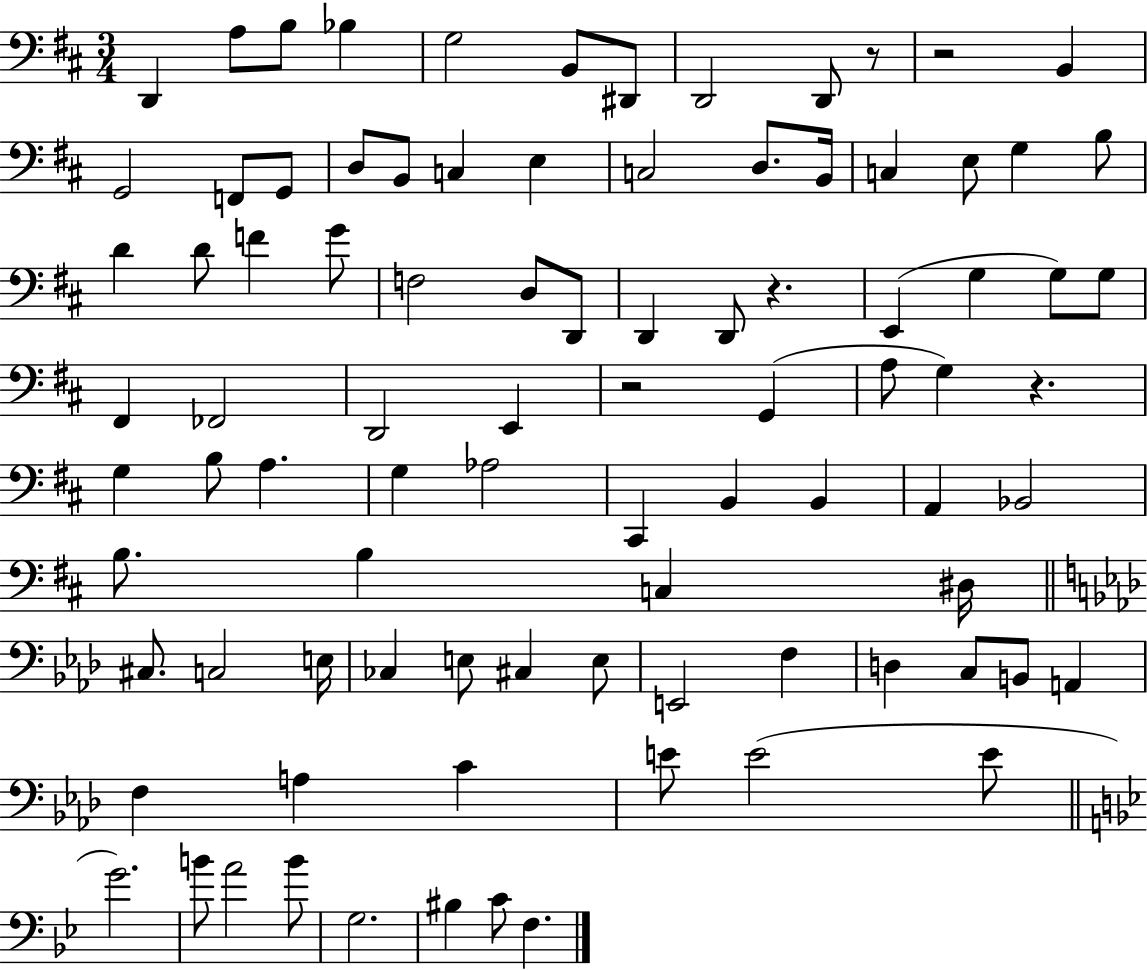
{
  \clef bass
  \numericTimeSignature
  \time 3/4
  \key d \major
  d,4 a8 b8 bes4 | g2 b,8 dis,8 | d,2 d,8 r8 | r2 b,4 | \break g,2 f,8 g,8 | d8 b,8 c4 e4 | c2 d8. b,16 | c4 e8 g4 b8 | \break d'4 d'8 f'4 g'8 | f2 d8 d,8 | d,4 d,8 r4. | e,4( g4 g8) g8 | \break fis,4 fes,2 | d,2 e,4 | r2 g,4( | a8 g4) r4. | \break g4 b8 a4. | g4 aes2 | cis,4 b,4 b,4 | a,4 bes,2 | \break b8. b4 c4 dis16 | \bar "||" \break \key aes \major cis8. c2 e16 | ces4 e8 cis4 e8 | e,2 f4 | d4 c8 b,8 a,4 | \break f4 a4 c'4 | e'8 e'2( e'8 | \bar "||" \break \key bes \major g'2.) | b'8 a'2 b'8 | g2. | bis4 c'8 f4. | \break \bar "|."
}